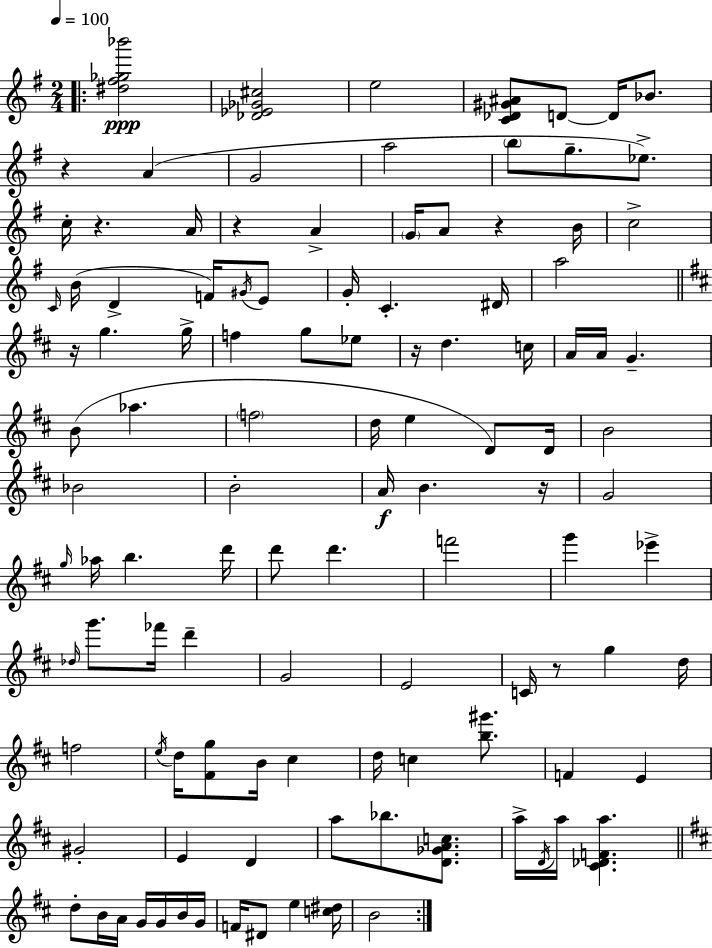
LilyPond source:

{
  \clef treble
  \numericTimeSignature
  \time 2/4
  \key g \major
  \tempo 4 = 100
  \repeat volta 2 { \bar ".|:" <dis'' fis'' ges'' bes'''>2\ppp | <des' ees' ges' cis''>2 | e''2 | <c' des' gis' ais'>8 d'8~ d'16 bes'8. | \break r4 a'4( | g'2 | a''2 | \parenthesize b''8 g''8.-- ees''8.->) | \break c''16-. r4. a'16 | r4 a'4-> | \parenthesize g'16 a'8 r4 b'16 | c''2-> | \break \grace { c'16 }( b'16 d'4-> f'16) \acciaccatura { gis'16 } e'8 | g'16-. c'4.-. dis'16 | a''2 | \bar "||" \break \key d \major r16 g''4. g''16-> | f''4 g''8 ees''8 | r16 d''4. c''16 | a'16 a'16 g'4.-- | \break b'8( aes''4. | \parenthesize f''2 | d''16 e''4 d'8) d'16 | b'2 | \break bes'2 | b'2-. | a'16\f b'4. r16 | g'2 | \break \grace { g''16 } aes''16 b''4. d'''16 | d'''8 d'''4. | f'''2 | g'''4 ees'''4-> | \break \grace { des''16 } g'''8. fes'''16 d'''4-- | g'2 | e'2 | c'16 r8 g''4 d''16 | \break f''2 | \acciaccatura { e''16 } d''16 <fis' g''>8 b'16 cis''4 | d''16 c''4 <b'' gis'''>8. | f'4 e'4 | \break gis'2-. | e'4 d'4 | a''8 bes''8. <d' ges' a' c''>8. | a''16-> \acciaccatura { d'16 } a''16 <cis' des' f' a''>4. | \break \bar "||" \break \key d \major d''8-. b'16 a'16 g'16 g'16 b'16 g'16 | f'16 dis'8 e''4 <c'' dis''>16 | b'2 | }
}